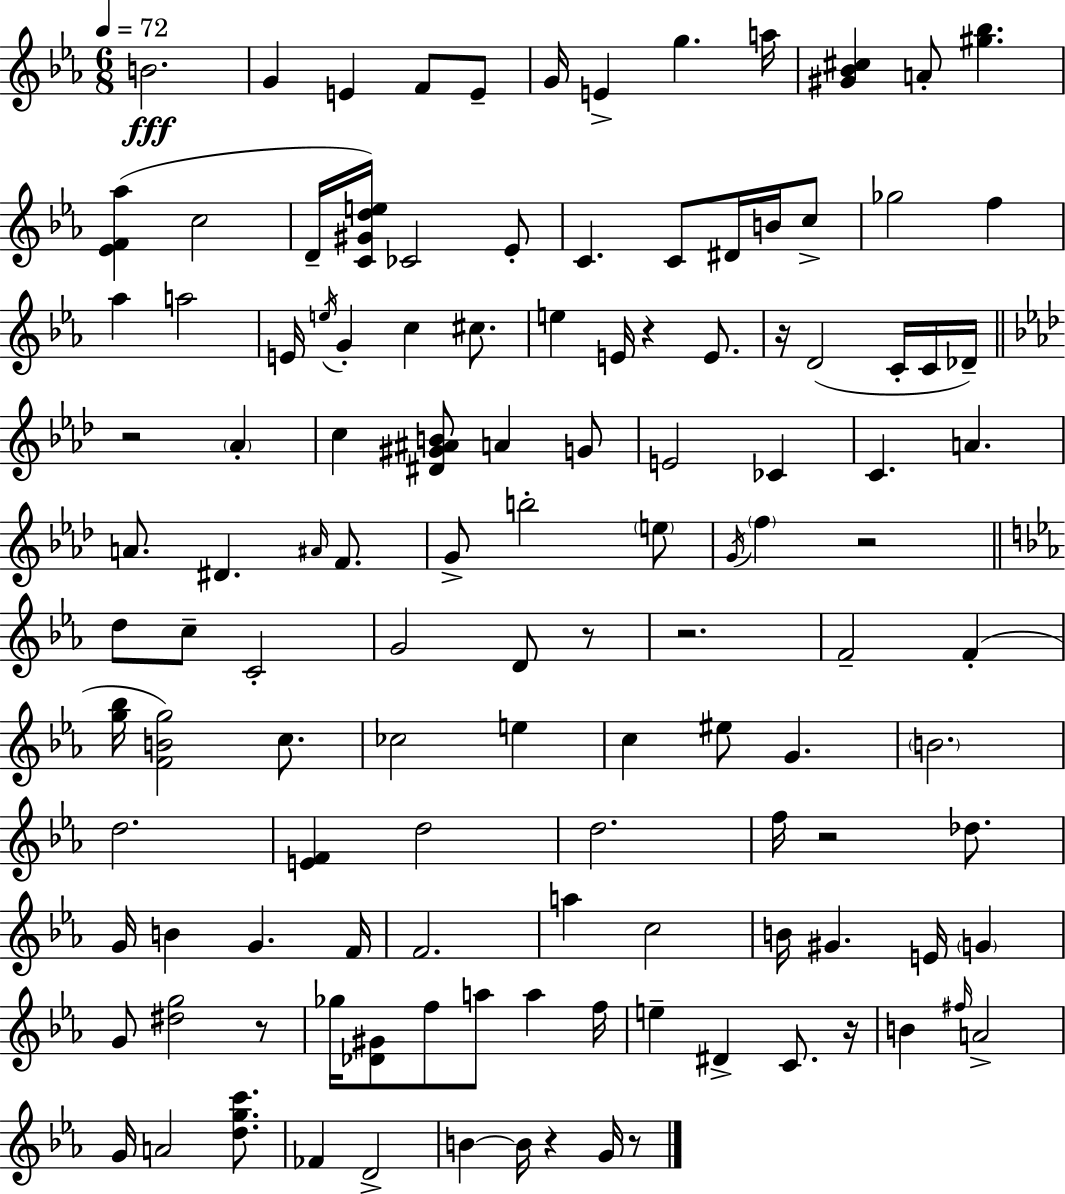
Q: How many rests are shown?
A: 11